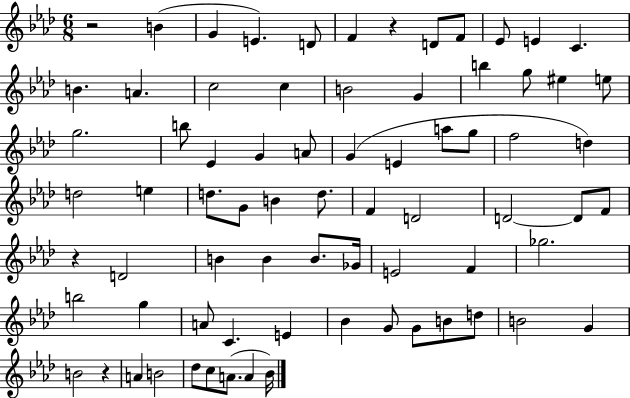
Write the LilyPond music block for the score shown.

{
  \clef treble
  \numericTimeSignature
  \time 6/8
  \key aes \major
  r2 b'4( | g'4 e'4.) d'8 | f'4 r4 d'8 f'8 | ees'8 e'4 c'4. | \break b'4. a'4. | c''2 c''4 | b'2 g'4 | b''4 g''8 eis''4 e''8 | \break g''2. | b''8 ees'4 g'4 a'8 | g'4( e'4 a''8 g''8 | f''2 d''4) | \break d''2 e''4 | d''8. g'8 b'4 d''8. | f'4 d'2 | d'2~ d'8 f'8 | \break r4 d'2 | b'4 b'4 b'8. ges'16 | e'2 f'4 | ges''2. | \break b''2 g''4 | a'8 c'4. e'4 | bes'4 g'8 g'8 b'8 d''8 | b'2 g'4 | \break b'2 r4 | a'4 b'2 | des''8 c''8 a'8.( a'4 bes'16) | \bar "|."
}